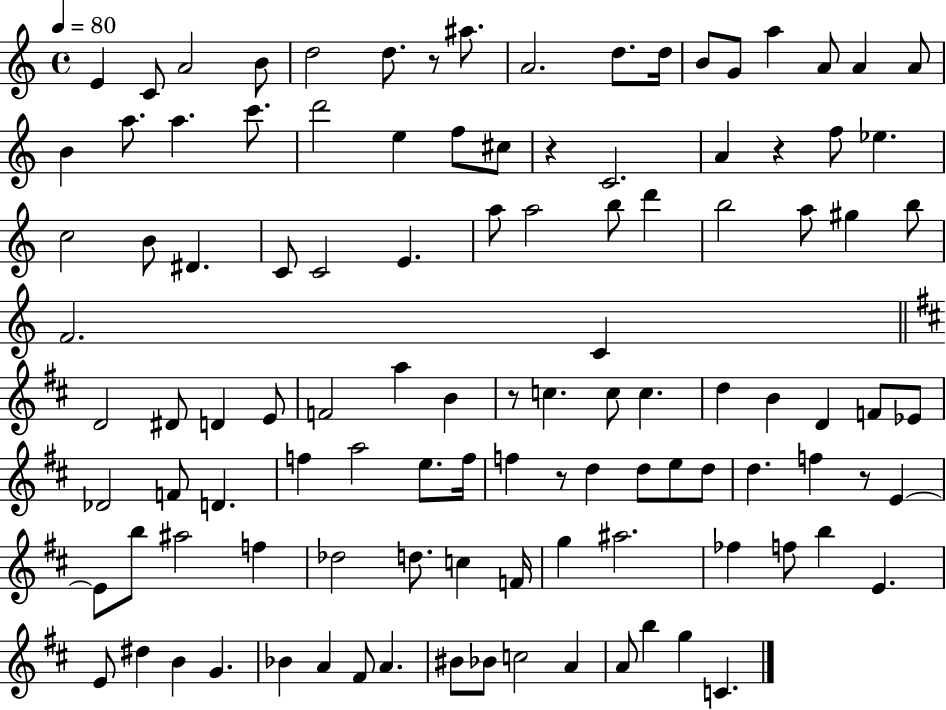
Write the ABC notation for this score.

X:1
T:
M:C
L:1/8
Q:1/4=80
K:C
E2 C A4 B | d4 d3/2 z ^a3/2 | A6 d3/2 d/2 | B G a2 A A2 A |
B2 a3/2 a3 c'3/2 | d'4 e2 f ^c | z2 C6 | A2 z2 f _e3 |
c4 B ^D3 | C C4 E3 | a a4 b d'2 | b4 a ^g2 b |
F6 C2 ||
K:D
D4 ^D =D2 E | =F4 a2 B2 | z =c3 =c =c3 | d2 B2 D2 =F _E |
_D4 =F =D3 | =f2 a4 e3/2 =f/2 | =f2 z d2 d e d | d3 =f2 z E2- |
E b ^a4 =f2 | _d4 =d3/2 =c2 =F/2 | g2 ^a6 | _f2 =f b2 E3 |
E ^d2 B2 G3 | _B2 A2 F A3 | ^B _B =c4 A2 | A b2 g2 =C3 |]